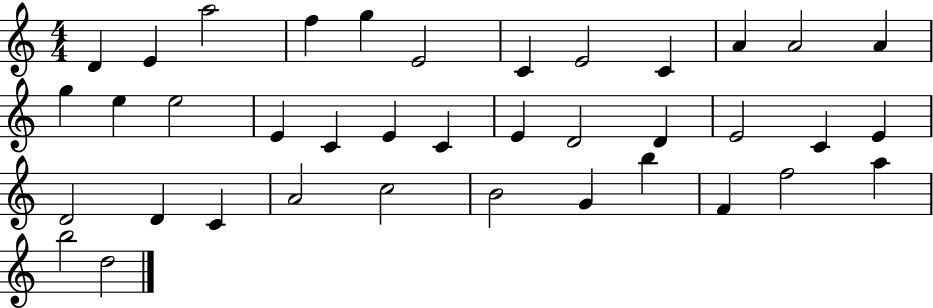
X:1
T:
M:4/4
L:1/8
K:C
D2 E2 a4 | f2 g2 E4 | C2 E4 C2 | A2 A4 A2 |
g2 e2 e4 | E2 C2 E2 C2 | E2 D4 D2 | E4 C2 E2 |
D4 D2 C2 | A4 c4 | B4 G2 b2 | F2 f4 a2 |
b4 d4 |]